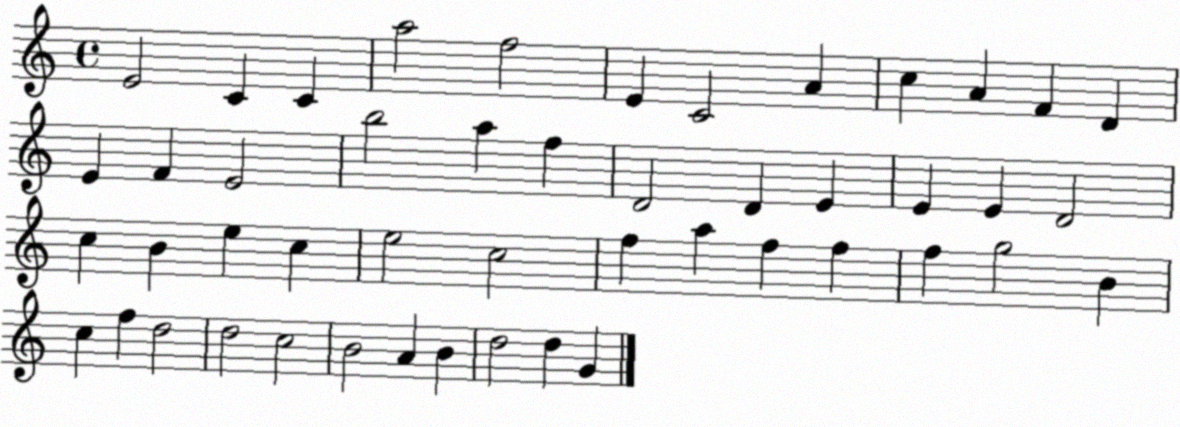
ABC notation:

X:1
T:
M:C
L:1/8
K:C
E4 C2 C2 | a4 f4 | E2 C4 A2 | c2 A2 F2 D2 |
E2 F2 E4 | b4 a2 f2 | D4 D2 E2 | E2 E2 D4 |
c2 B2 e2 c2 | e4 c4 | f2 a2 f2 f2 | f2 g4 B2 |
c2 f2 d4 | d4 c4 | B4 A2 B2 | d4 d2 G2 |]